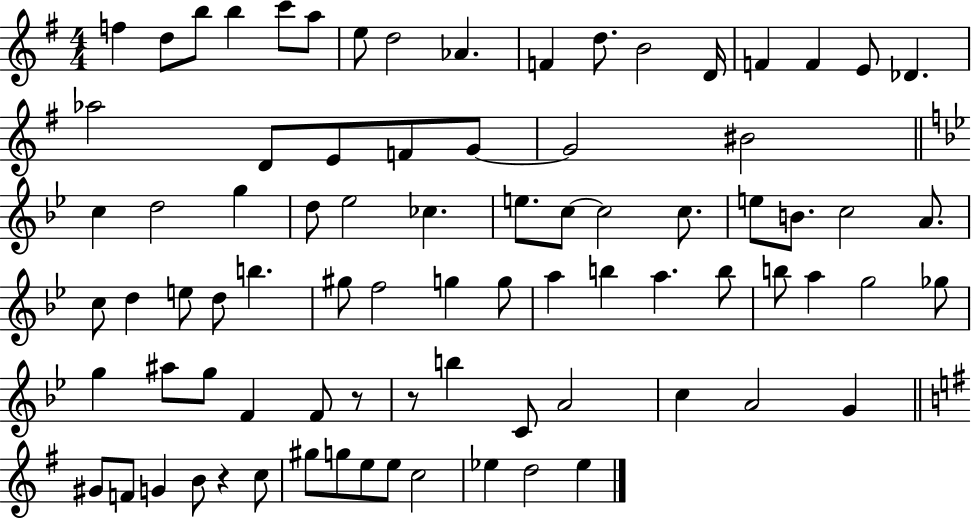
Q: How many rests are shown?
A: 3